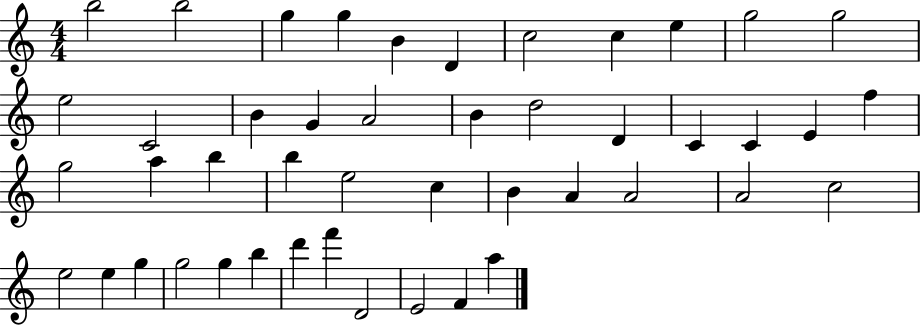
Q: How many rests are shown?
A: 0